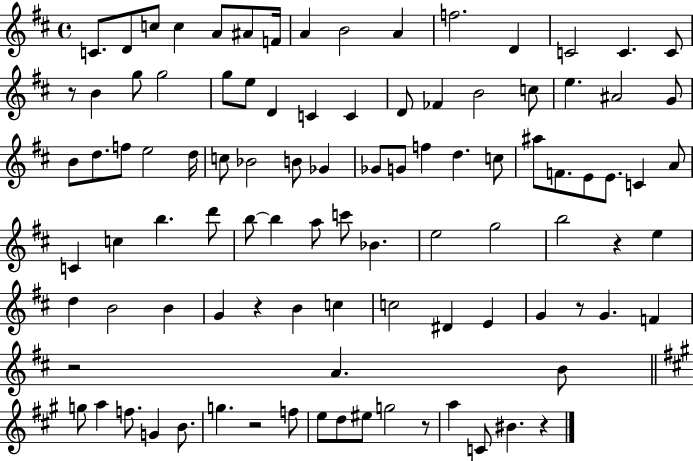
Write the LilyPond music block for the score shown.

{
  \clef treble
  \time 4/4
  \defaultTimeSignature
  \key d \major
  c'8. d'8 c''8 c''4 a'8 ais'8 f'16 | a'4 b'2 a'4 | f''2. d'4 | c'2 c'4. c'8 | \break r8 b'4 g''8 g''2 | g''8 e''8 d'4 c'4 c'4 | d'8 fes'4 b'2 c''8 | e''4. ais'2 g'8 | \break b'8 d''8. f''8 e''2 d''16 | c''8 bes'2 b'8 ges'4 | ges'8 g'8 f''4 d''4. c''8 | ais''8 f'8. e'8 e'8. c'4 a'8 | \break c'4 c''4 b''4. d'''8 | b''8~ b''4 a''8 c'''8 bes'4. | e''2 g''2 | b''2 r4 e''4 | \break d''4 b'2 b'4 | g'4 r4 b'4 c''4 | c''2 dis'4 e'4 | g'4 r8 g'4. f'4 | \break r2 a'4. b'8 | \bar "||" \break \key a \major g''8 a''4 f''8. g'4 b'8. | g''4. r2 f''8 | e''8 d''8 eis''8 g''2 r8 | a''4 c'8 bis'4. r4 | \break \bar "|."
}